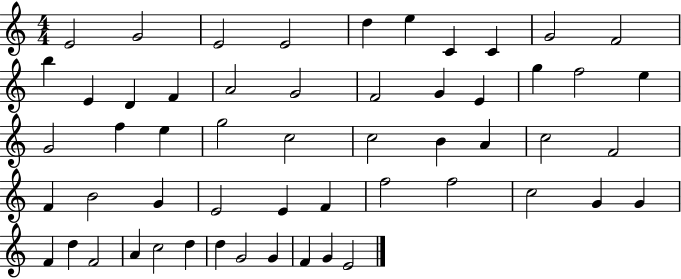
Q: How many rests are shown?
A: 0